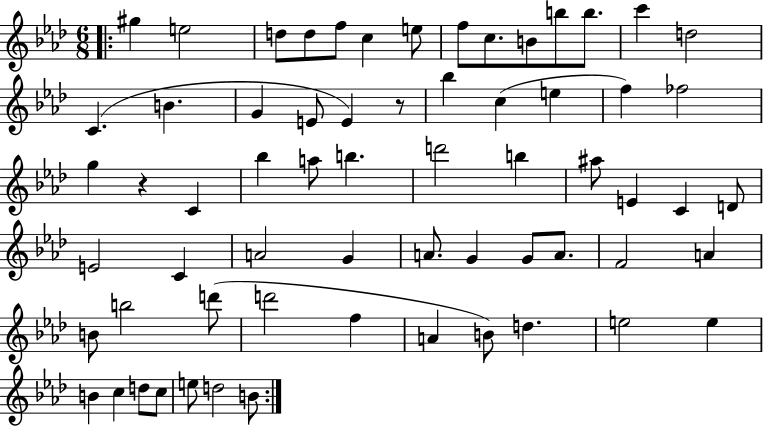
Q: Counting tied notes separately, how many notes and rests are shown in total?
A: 64